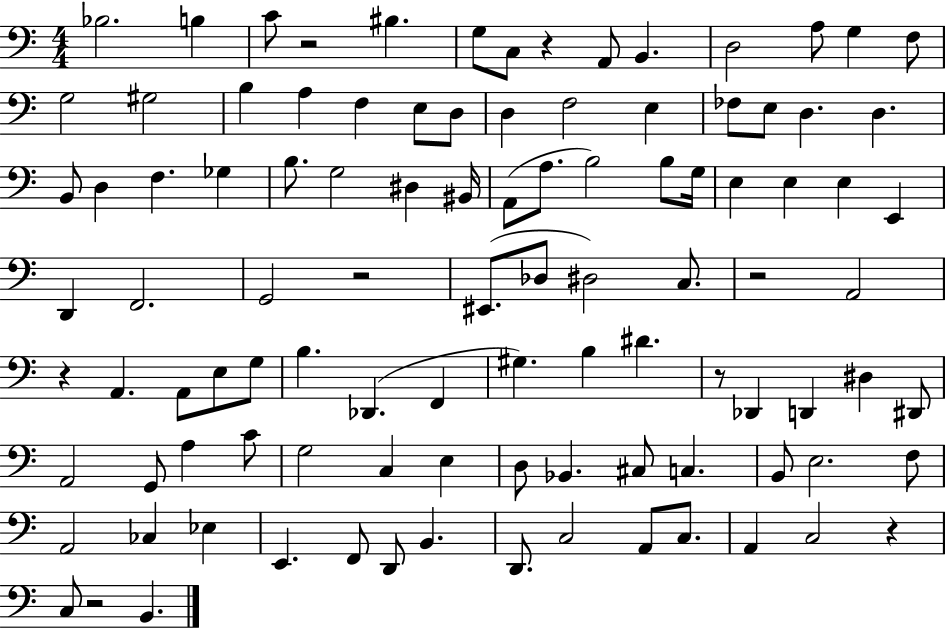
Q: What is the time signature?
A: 4/4